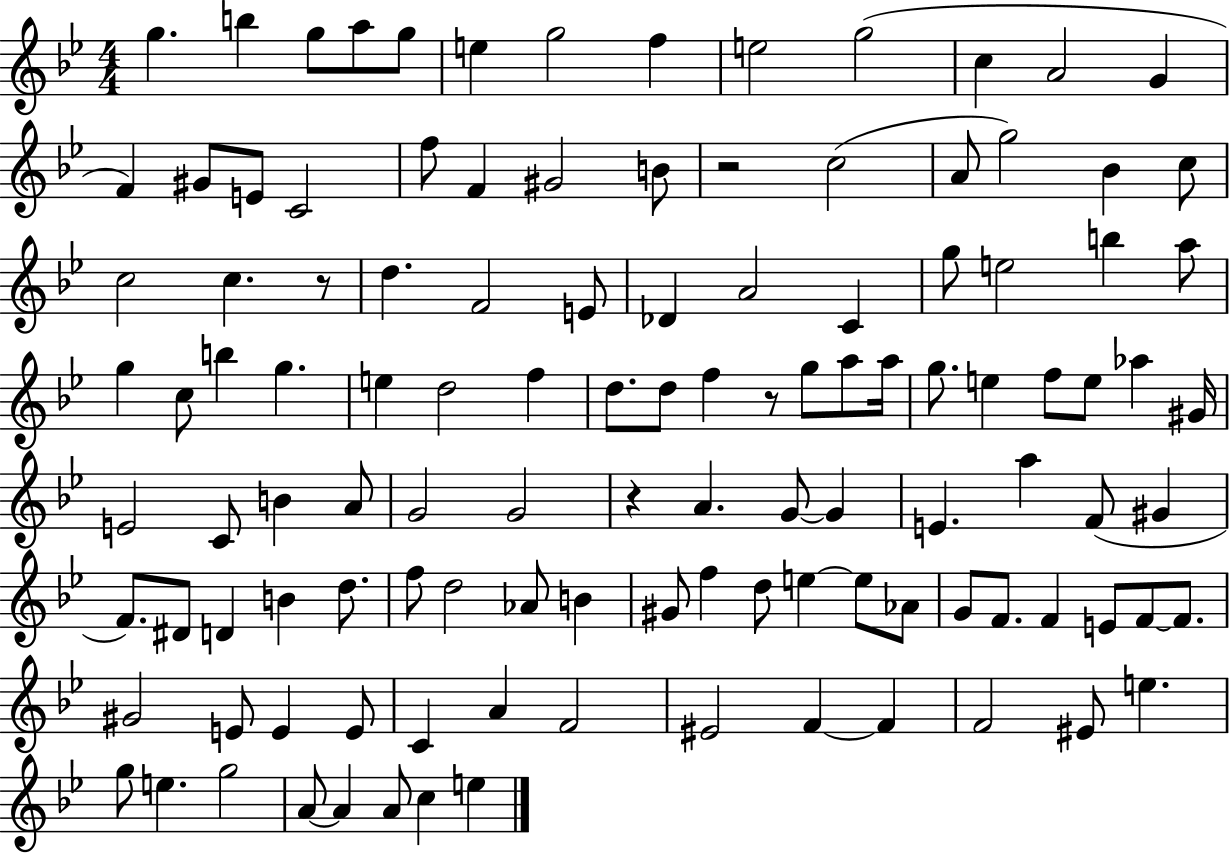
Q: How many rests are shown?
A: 4